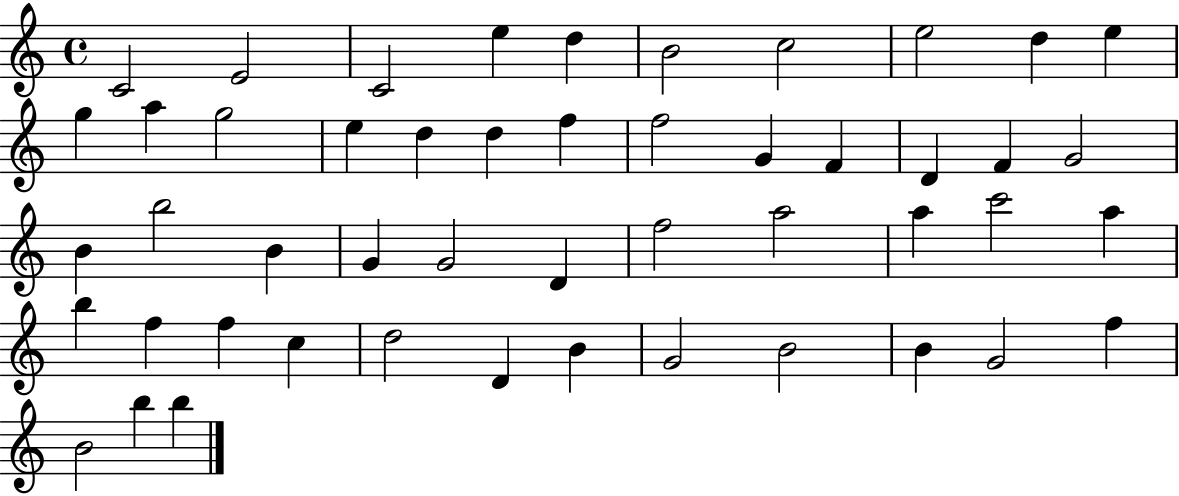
X:1
T:
M:C
L:1/8
K:C
C4 E4 | C4 e2 d2 | B4 c4 | e4 d2 e2 |
g2 a2 g4 | e2 d2 d2 f2 | f4 G2 F2 | D2 F2 G4 |
B2 b4 B2 | G2 G4 D2 | f4 a4 | a2 c'4 a2 |
b2 f2 f2 c2 | d4 D2 B2 | G4 B4 | B2 G4 f2 |
B4 b2 b2 |]